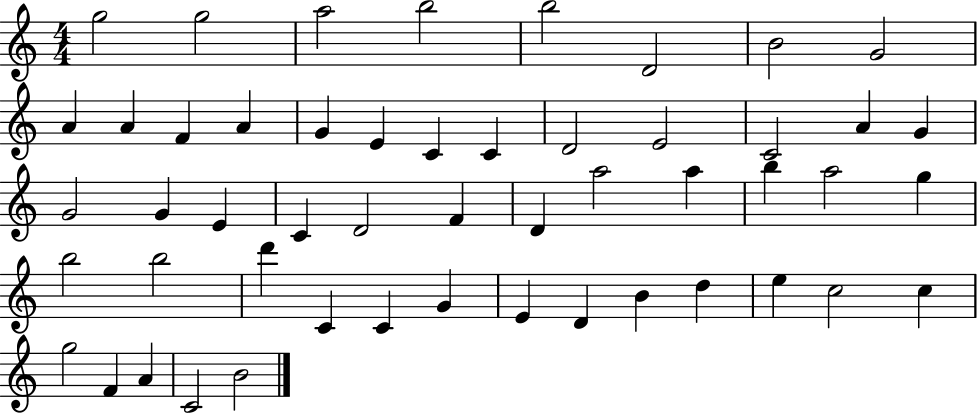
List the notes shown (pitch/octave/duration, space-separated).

G5/h G5/h A5/h B5/h B5/h D4/h B4/h G4/h A4/q A4/q F4/q A4/q G4/q E4/q C4/q C4/q D4/h E4/h C4/h A4/q G4/q G4/h G4/q E4/q C4/q D4/h F4/q D4/q A5/h A5/q B5/q A5/h G5/q B5/h B5/h D6/q C4/q C4/q G4/q E4/q D4/q B4/q D5/q E5/q C5/h C5/q G5/h F4/q A4/q C4/h B4/h